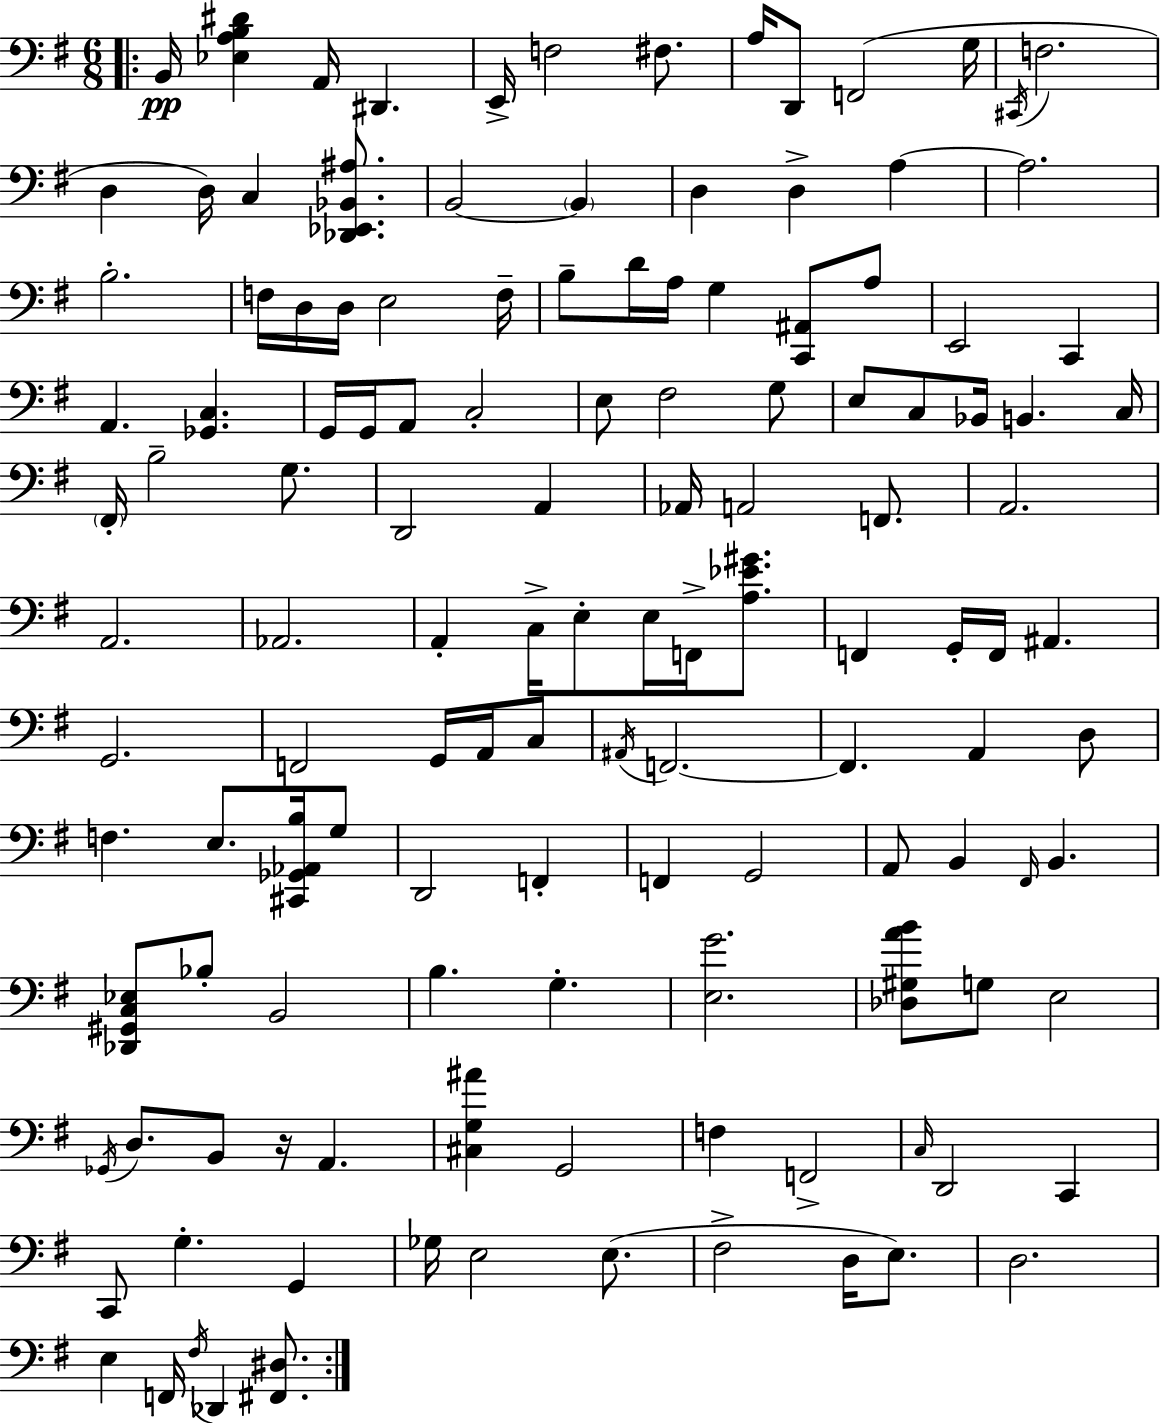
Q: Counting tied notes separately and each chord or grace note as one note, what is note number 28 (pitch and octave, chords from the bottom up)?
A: E3